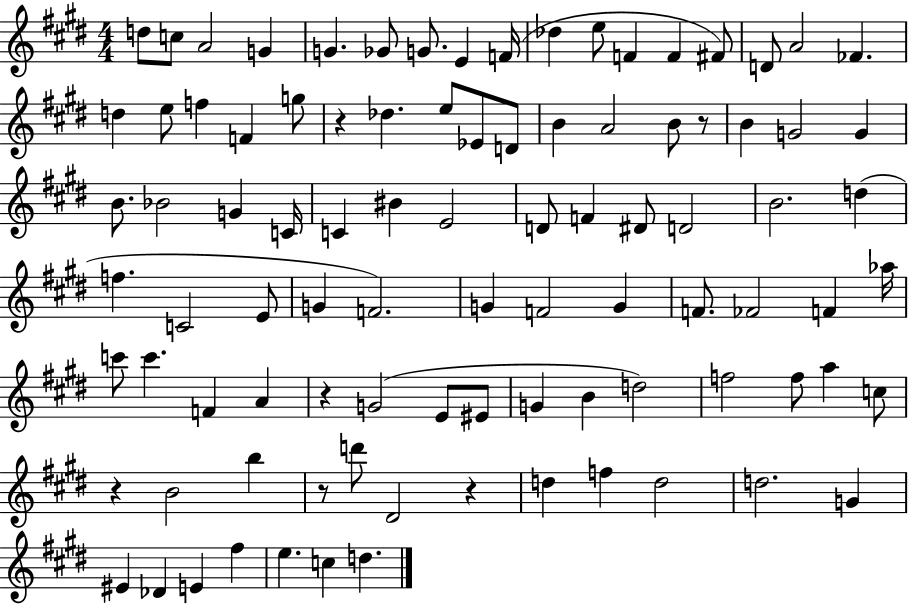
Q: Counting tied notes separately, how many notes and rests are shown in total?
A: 93